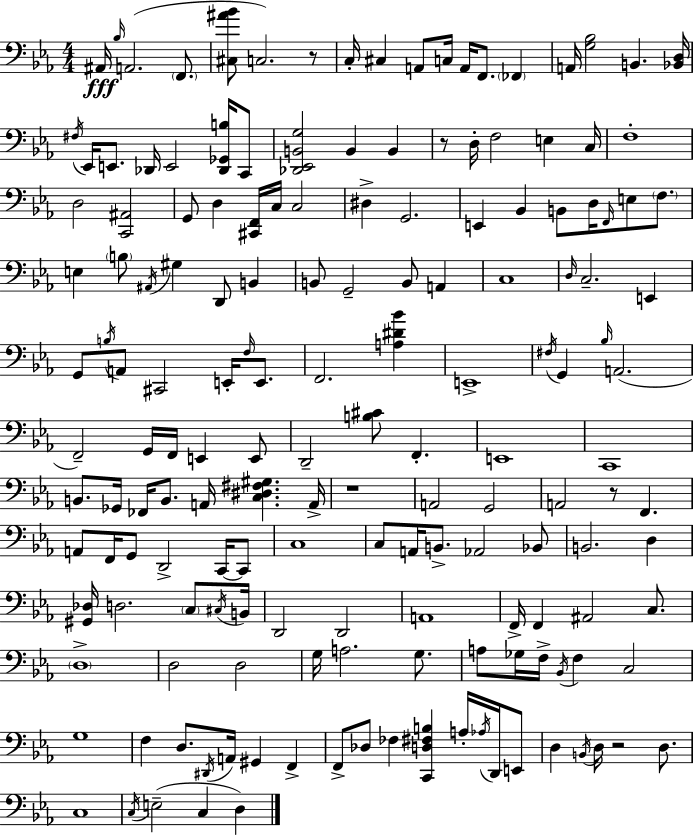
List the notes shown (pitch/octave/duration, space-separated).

A#2/s {Bb3/s} A2/h. F2/e. [C#3,A#4,Bb4]/e C3/h. R/e C3/s C#3/q A2/e C3/s A2/s F2/e. Fb2/q A2/s [G3,Bb3]/h B2/q. [Bb2,D3]/s {F#3/s} Eb2/s E2/e. Db2/s E2/h [Db2,Gb2,B3]/s C2/e [Db2,Eb2,B2,G3]/h B2/q B2/q R/e D3/s F3/h E3/q C3/s F3/w D3/h [C2,A#2]/h G2/e D3/q [C#2,F2]/s C3/s C3/h D#3/q G2/h. E2/q Bb2/q B2/e D3/s {F2/s} E3/e F3/e. E3/q B3/e {A#2/s} G#3/q D2/e B2/q B2/e G2/h B2/e A2/q C3/w {D3/s} C3/h. E2/q G2/e {B3/s} A2/e C#2/h E2/s {F3/s} E2/e. F2/h. [A3,D#4,Bb4]/q E2/w {F#3/s} G2/q {Bb3/s} A2/h. F2/h G2/s F2/s E2/q E2/e D2/h [B3,C#4]/e F2/q. E2/w C2/w B2/e. Gb2/s Fb2/s B2/e. A2/s [C3,D#3,F#3,G#3]/q. A2/s R/w A2/h G2/h A2/h R/e F2/q. A2/e F2/s G2/e D2/h C2/s C2/e C3/w C3/e A2/s B2/e. Ab2/h Bb2/e B2/h. D3/q [G#2,Db3]/s D3/h. C3/e {C#3/s} B2/s D2/h D2/h A2/w F2/s F2/q A#2/h C3/e. D3/w D3/h D3/h G3/s A3/h. G3/e. A3/e Gb3/s F3/s {Bb2/s} F3/q C3/h G3/w F3/q D3/e. {D#2/s} A2/s G#2/q F2/q F2/e Db3/e Fb3/q [C2,D3,F#3,B3]/q A3/s {Ab3/s} D2/s E2/e D3/q {B2/s} D3/s R/h D3/e. C3/w {C3/s} E3/h C3/q D3/q